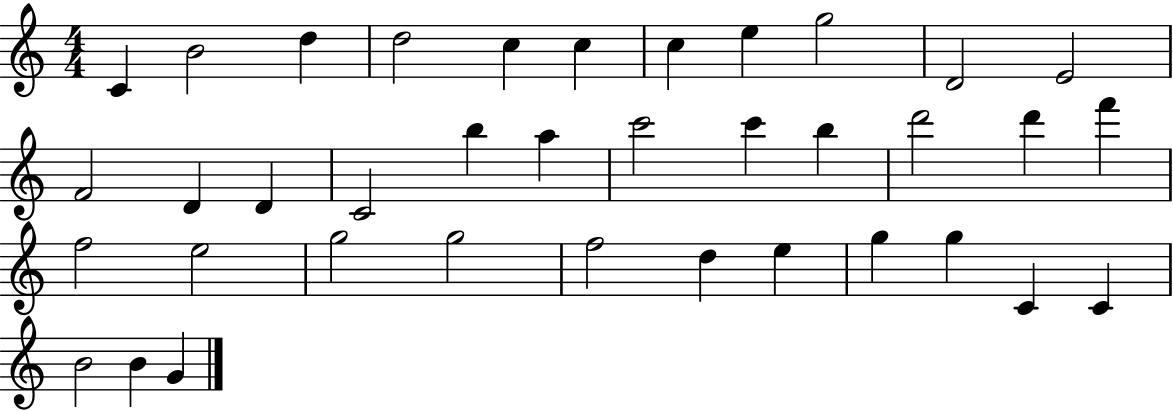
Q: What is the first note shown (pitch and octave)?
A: C4